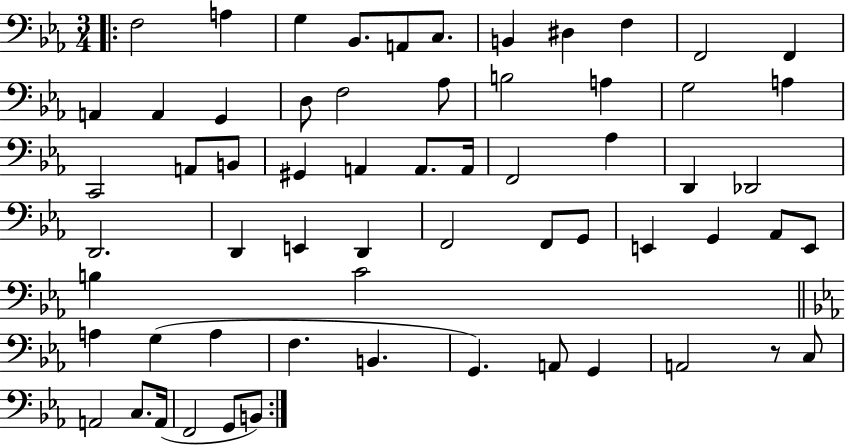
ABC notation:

X:1
T:
M:3/4
L:1/8
K:Eb clef=bass
|: F,4 =A,2 | G,2 B,,3/2 =A,, C,3/2 | =B,,2 ^D,2 F,2 | F,,4 F,,2 |
=A,,2 =A,,2 G,,2 | D, F,4 A, | =B,4 =A,2 | G,4 =A,2 |
C,,4 =A,, =B,, | ^G,,2 =A,,2 =A,,3/2 =A,,/2 | F,,4 A,2 | D,,2 _D,,4 |
D,,6 | D,,2 =E,,2 D,,2 | F,,4 F,, G,, | =E,,2 G,,2 A,, =E,, |
=B,2 C4 ||
K:Cm clef=bass
=A,2 (G,2 =A,2 | F,3 =B,,3 | G,,3) =A,, G,,2 | =A,,4 z C, |
=A,,4 C,3/2 (=A,,/2 | F,,4 G,, =B,,) :|